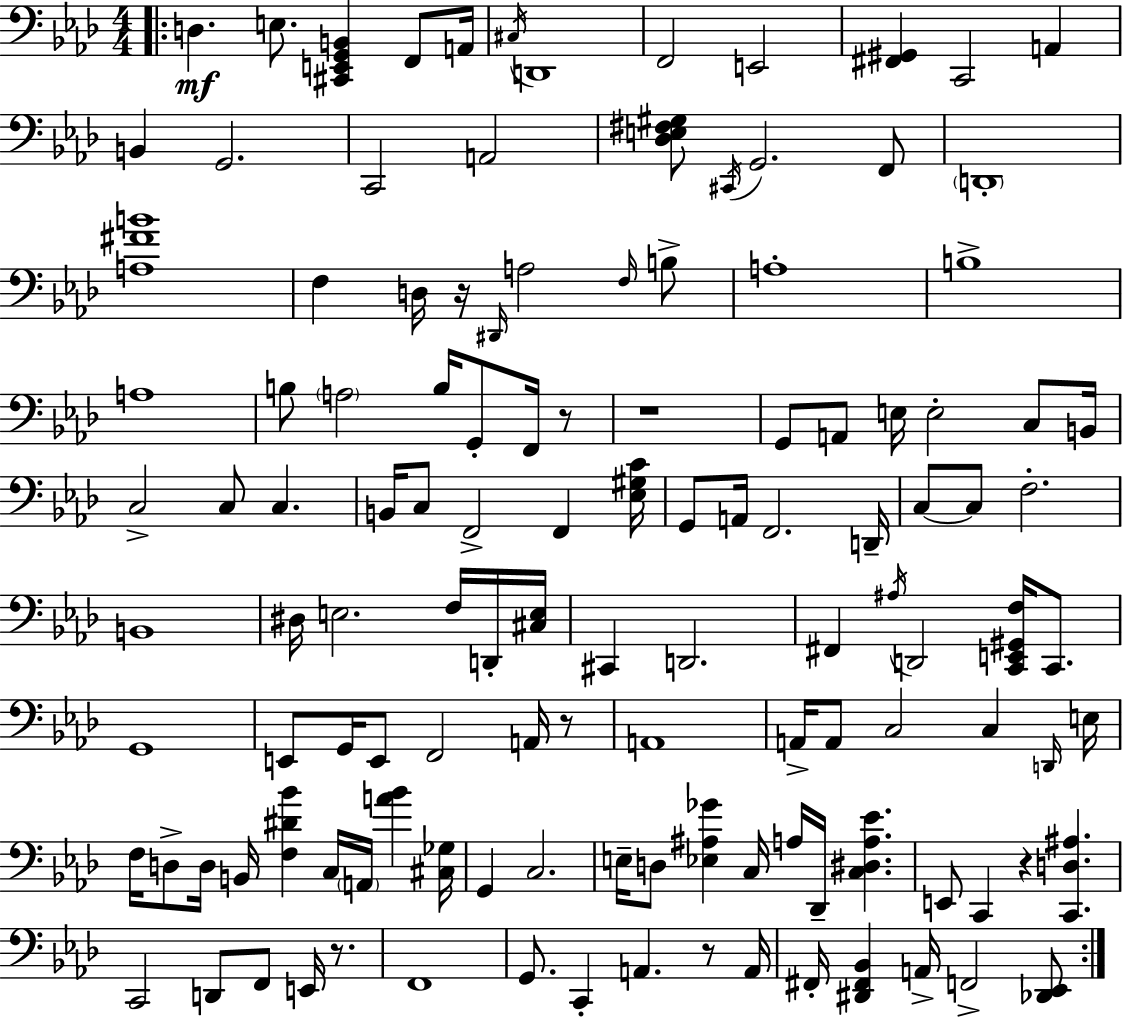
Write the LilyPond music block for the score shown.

{
  \clef bass
  \numericTimeSignature
  \time 4/4
  \key aes \major
  \repeat volta 2 { \bar ".|:" d4.\mf e8. <cis, e, g, b,>4 f,8 a,16 | \acciaccatura { cis16 } d,1 | f,2 e,2 | <fis, gis,>4 c,2 a,4 | \break b,4 g,2. | c,2 a,2 | <des e fis gis>8 \acciaccatura { cis,16 } g,2. f,8 | \parenthesize d,1-. | \break <a fis' b'>1 | f4 d16 r16 \grace { dis,16 } a2 \grace { f16 } b8-> | a1-. | b1-> | \break a1 | b8 \parenthesize a2 b16 g,8-. f,16 r8 | r1 | g,8 a,8 e16 e2-. c8 b,16 | \break c2-> c8 c4. | b,16 c8 f,2-> f,4 <ees gis c'>16 | g,8 a,16 f,2. d,16-- | c8~ c8 f2.-. | \break b,1 | dis16 e2. f16 d,16-. <cis e>16 | cis,4 d,2. | fis,4 \acciaccatura { ais16 } d,2 <c, e, gis, f>16 c,8. | \break g,1 | e,8 g,16 e,8 f,2 a,16 r8 | a,1 | a,16-> a,8 c2 c4 \grace { d,16 } e16 | \break f16 d8-> d16 b,16 <f dis' bes'>4 c16 \parenthesize a,16 <a' bes'>4 <cis ges>16 | g,4 c2. | e16-- d8 <ees ais ges'>4 c16 a16 des,16-- <c dis a ees'>4. | e,8 c,4 r4 <c, d ais>4. | \break c,2 d,8 f,8 e,16 r8. | f,1 | g,8. c,4-. a,4. r8 a,16 | fis,16-. <dis, fis, bes,>4 a,16-> f,2-> <des, ees,>8 | \break }
}